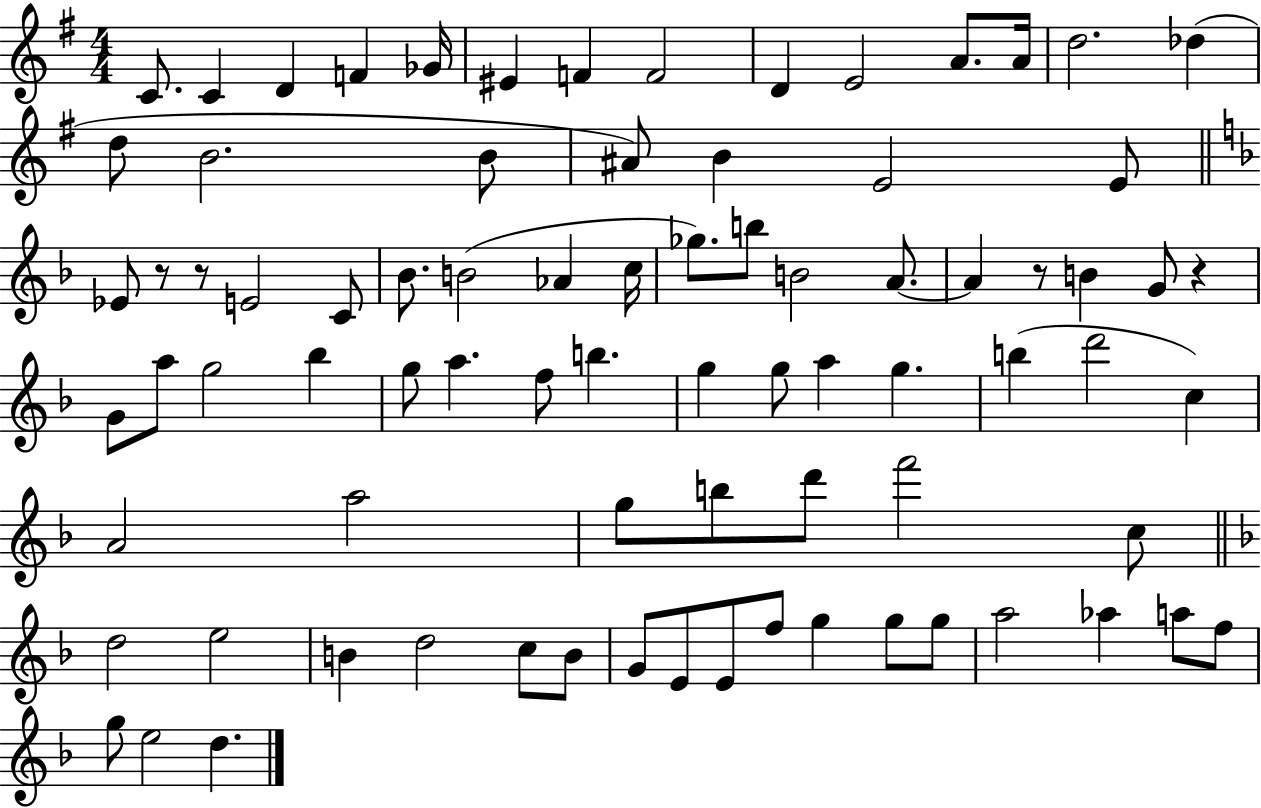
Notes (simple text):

C4/e. C4/q D4/q F4/q Gb4/s E#4/q F4/q F4/h D4/q E4/h A4/e. A4/s D5/h. Db5/q D5/e B4/h. B4/e A#4/e B4/q E4/h E4/e Eb4/e R/e R/e E4/h C4/e Bb4/e. B4/h Ab4/q C5/s Gb5/e. B5/e B4/h A4/e. A4/q R/e B4/q G4/e R/q G4/e A5/e G5/h Bb5/q G5/e A5/q. F5/e B5/q. G5/q G5/e A5/q G5/q. B5/q D6/h C5/q A4/h A5/h G5/e B5/e D6/e F6/h C5/e D5/h E5/h B4/q D5/h C5/e B4/e G4/e E4/e E4/e F5/e G5/q G5/e G5/e A5/h Ab5/q A5/e F5/e G5/e E5/h D5/q.